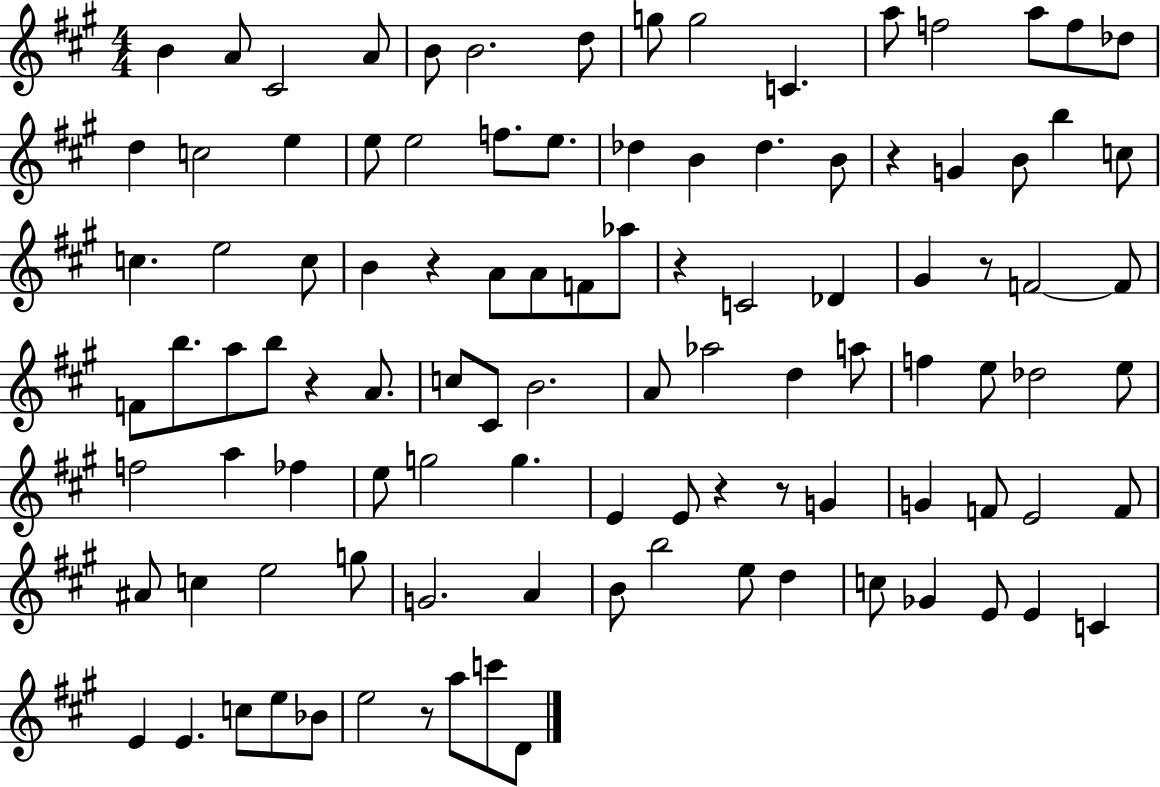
X:1
T:
M:4/4
L:1/8
K:A
B2 A C4 A | B B6 d | =g =g4 =C3 | a =f4 a =f _d |
d2 =c4 e2 | e e4 =f3/2 e3/2 | _d2 B2 _d3 B | z2 =G2 B b2 =c |
=c3 e4 =c | B2 z2 A A =F _a | z2 =C4 _D2 | G2 z =F4- =F |
=F b3/2 a b z2 A3/2 | =c ^C B6 | A _a4 d2 =a | =f2 e _d4 e |
=f4 a2 _f2 | e =g4 =g3 | E2 E z2 z =G2 | =G2 =F E4 =F |
^A =c2 e4 =g | =G6 A2 | B b4 e d2 | =c _G2 E E2 =C2 |
E2 E3 =c e _B | e4 z a =c' D |]